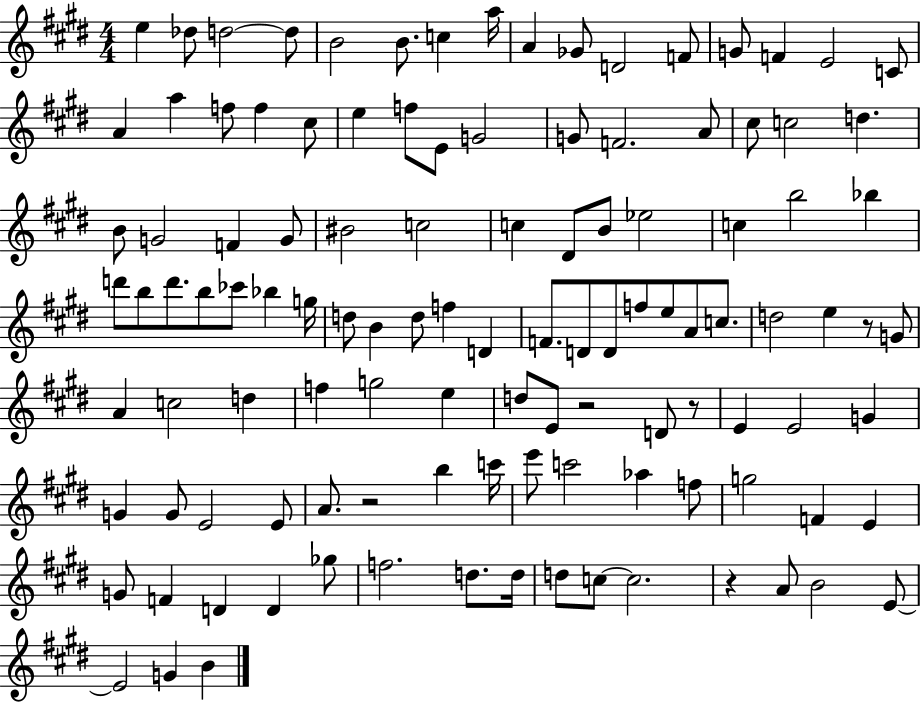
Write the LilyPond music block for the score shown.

{
  \clef treble
  \numericTimeSignature
  \time 4/4
  \key e \major
  e''4 des''8 d''2~ d''8 | b'2 b'8. c''4 a''16 | a'4 ges'8 d'2 f'8 | g'8 f'4 e'2 c'8 | \break a'4 a''4 f''8 f''4 cis''8 | e''4 f''8 e'8 g'2 | g'8 f'2. a'8 | cis''8 c''2 d''4. | \break b'8 g'2 f'4 g'8 | bis'2 c''2 | c''4 dis'8 b'8 ees''2 | c''4 b''2 bes''4 | \break d'''8 b''8 d'''8. b''8 ces'''8 bes''4 g''16 | d''8 b'4 d''8 f''4 d'4 | f'8. d'8 d'8 f''8 e''8 a'8 c''8. | d''2 e''4 r8 g'8 | \break a'4 c''2 d''4 | f''4 g''2 e''4 | d''8 e'8 r2 d'8 r8 | e'4 e'2 g'4 | \break g'4 g'8 e'2 e'8 | a'8. r2 b''4 c'''16 | e'''8 c'''2 aes''4 f''8 | g''2 f'4 e'4 | \break g'8 f'4 d'4 d'4 ges''8 | f''2. d''8. d''16 | d''8 c''8~ c''2. | r4 a'8 b'2 e'8~ | \break e'2 g'4 b'4 | \bar "|."
}